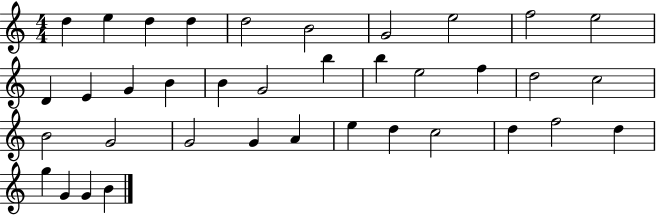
X:1
T:
M:4/4
L:1/8
K:C
d2 e2 d2 d2 | d4 B4 | G4 e4 | f4 e4 |
D2 E2 G2 B2 | B2 G4 b2 | b2 e4 f2 | d4 c4 |
B4 G4 | G4 G2 A2 | e2 d2 c4 | d2 f4 d2 |
g2 G2 G2 B2 |]